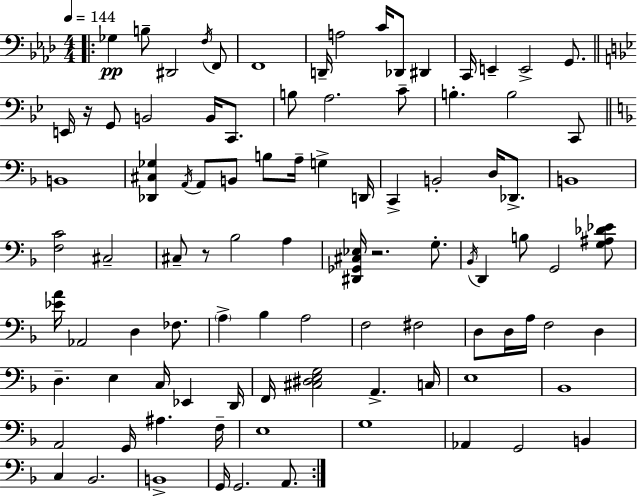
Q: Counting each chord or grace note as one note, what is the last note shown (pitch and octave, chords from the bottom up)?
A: A2